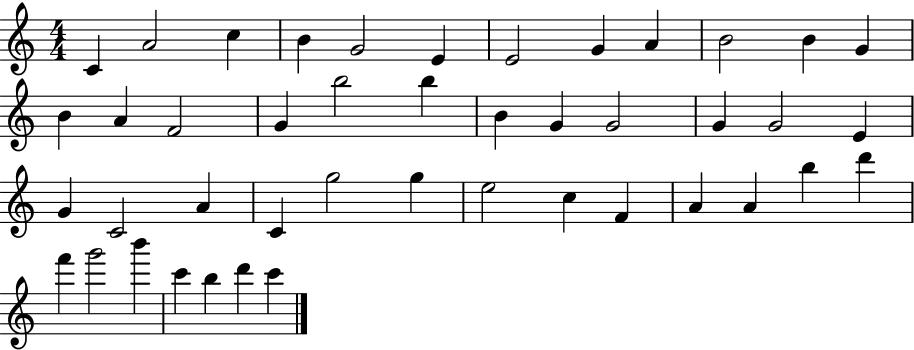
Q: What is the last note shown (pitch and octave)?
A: C6